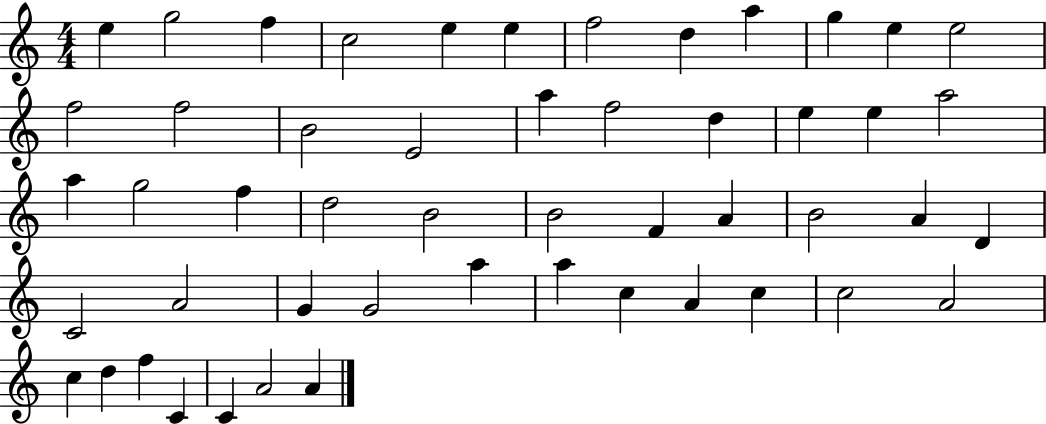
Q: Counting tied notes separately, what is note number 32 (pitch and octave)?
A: A4